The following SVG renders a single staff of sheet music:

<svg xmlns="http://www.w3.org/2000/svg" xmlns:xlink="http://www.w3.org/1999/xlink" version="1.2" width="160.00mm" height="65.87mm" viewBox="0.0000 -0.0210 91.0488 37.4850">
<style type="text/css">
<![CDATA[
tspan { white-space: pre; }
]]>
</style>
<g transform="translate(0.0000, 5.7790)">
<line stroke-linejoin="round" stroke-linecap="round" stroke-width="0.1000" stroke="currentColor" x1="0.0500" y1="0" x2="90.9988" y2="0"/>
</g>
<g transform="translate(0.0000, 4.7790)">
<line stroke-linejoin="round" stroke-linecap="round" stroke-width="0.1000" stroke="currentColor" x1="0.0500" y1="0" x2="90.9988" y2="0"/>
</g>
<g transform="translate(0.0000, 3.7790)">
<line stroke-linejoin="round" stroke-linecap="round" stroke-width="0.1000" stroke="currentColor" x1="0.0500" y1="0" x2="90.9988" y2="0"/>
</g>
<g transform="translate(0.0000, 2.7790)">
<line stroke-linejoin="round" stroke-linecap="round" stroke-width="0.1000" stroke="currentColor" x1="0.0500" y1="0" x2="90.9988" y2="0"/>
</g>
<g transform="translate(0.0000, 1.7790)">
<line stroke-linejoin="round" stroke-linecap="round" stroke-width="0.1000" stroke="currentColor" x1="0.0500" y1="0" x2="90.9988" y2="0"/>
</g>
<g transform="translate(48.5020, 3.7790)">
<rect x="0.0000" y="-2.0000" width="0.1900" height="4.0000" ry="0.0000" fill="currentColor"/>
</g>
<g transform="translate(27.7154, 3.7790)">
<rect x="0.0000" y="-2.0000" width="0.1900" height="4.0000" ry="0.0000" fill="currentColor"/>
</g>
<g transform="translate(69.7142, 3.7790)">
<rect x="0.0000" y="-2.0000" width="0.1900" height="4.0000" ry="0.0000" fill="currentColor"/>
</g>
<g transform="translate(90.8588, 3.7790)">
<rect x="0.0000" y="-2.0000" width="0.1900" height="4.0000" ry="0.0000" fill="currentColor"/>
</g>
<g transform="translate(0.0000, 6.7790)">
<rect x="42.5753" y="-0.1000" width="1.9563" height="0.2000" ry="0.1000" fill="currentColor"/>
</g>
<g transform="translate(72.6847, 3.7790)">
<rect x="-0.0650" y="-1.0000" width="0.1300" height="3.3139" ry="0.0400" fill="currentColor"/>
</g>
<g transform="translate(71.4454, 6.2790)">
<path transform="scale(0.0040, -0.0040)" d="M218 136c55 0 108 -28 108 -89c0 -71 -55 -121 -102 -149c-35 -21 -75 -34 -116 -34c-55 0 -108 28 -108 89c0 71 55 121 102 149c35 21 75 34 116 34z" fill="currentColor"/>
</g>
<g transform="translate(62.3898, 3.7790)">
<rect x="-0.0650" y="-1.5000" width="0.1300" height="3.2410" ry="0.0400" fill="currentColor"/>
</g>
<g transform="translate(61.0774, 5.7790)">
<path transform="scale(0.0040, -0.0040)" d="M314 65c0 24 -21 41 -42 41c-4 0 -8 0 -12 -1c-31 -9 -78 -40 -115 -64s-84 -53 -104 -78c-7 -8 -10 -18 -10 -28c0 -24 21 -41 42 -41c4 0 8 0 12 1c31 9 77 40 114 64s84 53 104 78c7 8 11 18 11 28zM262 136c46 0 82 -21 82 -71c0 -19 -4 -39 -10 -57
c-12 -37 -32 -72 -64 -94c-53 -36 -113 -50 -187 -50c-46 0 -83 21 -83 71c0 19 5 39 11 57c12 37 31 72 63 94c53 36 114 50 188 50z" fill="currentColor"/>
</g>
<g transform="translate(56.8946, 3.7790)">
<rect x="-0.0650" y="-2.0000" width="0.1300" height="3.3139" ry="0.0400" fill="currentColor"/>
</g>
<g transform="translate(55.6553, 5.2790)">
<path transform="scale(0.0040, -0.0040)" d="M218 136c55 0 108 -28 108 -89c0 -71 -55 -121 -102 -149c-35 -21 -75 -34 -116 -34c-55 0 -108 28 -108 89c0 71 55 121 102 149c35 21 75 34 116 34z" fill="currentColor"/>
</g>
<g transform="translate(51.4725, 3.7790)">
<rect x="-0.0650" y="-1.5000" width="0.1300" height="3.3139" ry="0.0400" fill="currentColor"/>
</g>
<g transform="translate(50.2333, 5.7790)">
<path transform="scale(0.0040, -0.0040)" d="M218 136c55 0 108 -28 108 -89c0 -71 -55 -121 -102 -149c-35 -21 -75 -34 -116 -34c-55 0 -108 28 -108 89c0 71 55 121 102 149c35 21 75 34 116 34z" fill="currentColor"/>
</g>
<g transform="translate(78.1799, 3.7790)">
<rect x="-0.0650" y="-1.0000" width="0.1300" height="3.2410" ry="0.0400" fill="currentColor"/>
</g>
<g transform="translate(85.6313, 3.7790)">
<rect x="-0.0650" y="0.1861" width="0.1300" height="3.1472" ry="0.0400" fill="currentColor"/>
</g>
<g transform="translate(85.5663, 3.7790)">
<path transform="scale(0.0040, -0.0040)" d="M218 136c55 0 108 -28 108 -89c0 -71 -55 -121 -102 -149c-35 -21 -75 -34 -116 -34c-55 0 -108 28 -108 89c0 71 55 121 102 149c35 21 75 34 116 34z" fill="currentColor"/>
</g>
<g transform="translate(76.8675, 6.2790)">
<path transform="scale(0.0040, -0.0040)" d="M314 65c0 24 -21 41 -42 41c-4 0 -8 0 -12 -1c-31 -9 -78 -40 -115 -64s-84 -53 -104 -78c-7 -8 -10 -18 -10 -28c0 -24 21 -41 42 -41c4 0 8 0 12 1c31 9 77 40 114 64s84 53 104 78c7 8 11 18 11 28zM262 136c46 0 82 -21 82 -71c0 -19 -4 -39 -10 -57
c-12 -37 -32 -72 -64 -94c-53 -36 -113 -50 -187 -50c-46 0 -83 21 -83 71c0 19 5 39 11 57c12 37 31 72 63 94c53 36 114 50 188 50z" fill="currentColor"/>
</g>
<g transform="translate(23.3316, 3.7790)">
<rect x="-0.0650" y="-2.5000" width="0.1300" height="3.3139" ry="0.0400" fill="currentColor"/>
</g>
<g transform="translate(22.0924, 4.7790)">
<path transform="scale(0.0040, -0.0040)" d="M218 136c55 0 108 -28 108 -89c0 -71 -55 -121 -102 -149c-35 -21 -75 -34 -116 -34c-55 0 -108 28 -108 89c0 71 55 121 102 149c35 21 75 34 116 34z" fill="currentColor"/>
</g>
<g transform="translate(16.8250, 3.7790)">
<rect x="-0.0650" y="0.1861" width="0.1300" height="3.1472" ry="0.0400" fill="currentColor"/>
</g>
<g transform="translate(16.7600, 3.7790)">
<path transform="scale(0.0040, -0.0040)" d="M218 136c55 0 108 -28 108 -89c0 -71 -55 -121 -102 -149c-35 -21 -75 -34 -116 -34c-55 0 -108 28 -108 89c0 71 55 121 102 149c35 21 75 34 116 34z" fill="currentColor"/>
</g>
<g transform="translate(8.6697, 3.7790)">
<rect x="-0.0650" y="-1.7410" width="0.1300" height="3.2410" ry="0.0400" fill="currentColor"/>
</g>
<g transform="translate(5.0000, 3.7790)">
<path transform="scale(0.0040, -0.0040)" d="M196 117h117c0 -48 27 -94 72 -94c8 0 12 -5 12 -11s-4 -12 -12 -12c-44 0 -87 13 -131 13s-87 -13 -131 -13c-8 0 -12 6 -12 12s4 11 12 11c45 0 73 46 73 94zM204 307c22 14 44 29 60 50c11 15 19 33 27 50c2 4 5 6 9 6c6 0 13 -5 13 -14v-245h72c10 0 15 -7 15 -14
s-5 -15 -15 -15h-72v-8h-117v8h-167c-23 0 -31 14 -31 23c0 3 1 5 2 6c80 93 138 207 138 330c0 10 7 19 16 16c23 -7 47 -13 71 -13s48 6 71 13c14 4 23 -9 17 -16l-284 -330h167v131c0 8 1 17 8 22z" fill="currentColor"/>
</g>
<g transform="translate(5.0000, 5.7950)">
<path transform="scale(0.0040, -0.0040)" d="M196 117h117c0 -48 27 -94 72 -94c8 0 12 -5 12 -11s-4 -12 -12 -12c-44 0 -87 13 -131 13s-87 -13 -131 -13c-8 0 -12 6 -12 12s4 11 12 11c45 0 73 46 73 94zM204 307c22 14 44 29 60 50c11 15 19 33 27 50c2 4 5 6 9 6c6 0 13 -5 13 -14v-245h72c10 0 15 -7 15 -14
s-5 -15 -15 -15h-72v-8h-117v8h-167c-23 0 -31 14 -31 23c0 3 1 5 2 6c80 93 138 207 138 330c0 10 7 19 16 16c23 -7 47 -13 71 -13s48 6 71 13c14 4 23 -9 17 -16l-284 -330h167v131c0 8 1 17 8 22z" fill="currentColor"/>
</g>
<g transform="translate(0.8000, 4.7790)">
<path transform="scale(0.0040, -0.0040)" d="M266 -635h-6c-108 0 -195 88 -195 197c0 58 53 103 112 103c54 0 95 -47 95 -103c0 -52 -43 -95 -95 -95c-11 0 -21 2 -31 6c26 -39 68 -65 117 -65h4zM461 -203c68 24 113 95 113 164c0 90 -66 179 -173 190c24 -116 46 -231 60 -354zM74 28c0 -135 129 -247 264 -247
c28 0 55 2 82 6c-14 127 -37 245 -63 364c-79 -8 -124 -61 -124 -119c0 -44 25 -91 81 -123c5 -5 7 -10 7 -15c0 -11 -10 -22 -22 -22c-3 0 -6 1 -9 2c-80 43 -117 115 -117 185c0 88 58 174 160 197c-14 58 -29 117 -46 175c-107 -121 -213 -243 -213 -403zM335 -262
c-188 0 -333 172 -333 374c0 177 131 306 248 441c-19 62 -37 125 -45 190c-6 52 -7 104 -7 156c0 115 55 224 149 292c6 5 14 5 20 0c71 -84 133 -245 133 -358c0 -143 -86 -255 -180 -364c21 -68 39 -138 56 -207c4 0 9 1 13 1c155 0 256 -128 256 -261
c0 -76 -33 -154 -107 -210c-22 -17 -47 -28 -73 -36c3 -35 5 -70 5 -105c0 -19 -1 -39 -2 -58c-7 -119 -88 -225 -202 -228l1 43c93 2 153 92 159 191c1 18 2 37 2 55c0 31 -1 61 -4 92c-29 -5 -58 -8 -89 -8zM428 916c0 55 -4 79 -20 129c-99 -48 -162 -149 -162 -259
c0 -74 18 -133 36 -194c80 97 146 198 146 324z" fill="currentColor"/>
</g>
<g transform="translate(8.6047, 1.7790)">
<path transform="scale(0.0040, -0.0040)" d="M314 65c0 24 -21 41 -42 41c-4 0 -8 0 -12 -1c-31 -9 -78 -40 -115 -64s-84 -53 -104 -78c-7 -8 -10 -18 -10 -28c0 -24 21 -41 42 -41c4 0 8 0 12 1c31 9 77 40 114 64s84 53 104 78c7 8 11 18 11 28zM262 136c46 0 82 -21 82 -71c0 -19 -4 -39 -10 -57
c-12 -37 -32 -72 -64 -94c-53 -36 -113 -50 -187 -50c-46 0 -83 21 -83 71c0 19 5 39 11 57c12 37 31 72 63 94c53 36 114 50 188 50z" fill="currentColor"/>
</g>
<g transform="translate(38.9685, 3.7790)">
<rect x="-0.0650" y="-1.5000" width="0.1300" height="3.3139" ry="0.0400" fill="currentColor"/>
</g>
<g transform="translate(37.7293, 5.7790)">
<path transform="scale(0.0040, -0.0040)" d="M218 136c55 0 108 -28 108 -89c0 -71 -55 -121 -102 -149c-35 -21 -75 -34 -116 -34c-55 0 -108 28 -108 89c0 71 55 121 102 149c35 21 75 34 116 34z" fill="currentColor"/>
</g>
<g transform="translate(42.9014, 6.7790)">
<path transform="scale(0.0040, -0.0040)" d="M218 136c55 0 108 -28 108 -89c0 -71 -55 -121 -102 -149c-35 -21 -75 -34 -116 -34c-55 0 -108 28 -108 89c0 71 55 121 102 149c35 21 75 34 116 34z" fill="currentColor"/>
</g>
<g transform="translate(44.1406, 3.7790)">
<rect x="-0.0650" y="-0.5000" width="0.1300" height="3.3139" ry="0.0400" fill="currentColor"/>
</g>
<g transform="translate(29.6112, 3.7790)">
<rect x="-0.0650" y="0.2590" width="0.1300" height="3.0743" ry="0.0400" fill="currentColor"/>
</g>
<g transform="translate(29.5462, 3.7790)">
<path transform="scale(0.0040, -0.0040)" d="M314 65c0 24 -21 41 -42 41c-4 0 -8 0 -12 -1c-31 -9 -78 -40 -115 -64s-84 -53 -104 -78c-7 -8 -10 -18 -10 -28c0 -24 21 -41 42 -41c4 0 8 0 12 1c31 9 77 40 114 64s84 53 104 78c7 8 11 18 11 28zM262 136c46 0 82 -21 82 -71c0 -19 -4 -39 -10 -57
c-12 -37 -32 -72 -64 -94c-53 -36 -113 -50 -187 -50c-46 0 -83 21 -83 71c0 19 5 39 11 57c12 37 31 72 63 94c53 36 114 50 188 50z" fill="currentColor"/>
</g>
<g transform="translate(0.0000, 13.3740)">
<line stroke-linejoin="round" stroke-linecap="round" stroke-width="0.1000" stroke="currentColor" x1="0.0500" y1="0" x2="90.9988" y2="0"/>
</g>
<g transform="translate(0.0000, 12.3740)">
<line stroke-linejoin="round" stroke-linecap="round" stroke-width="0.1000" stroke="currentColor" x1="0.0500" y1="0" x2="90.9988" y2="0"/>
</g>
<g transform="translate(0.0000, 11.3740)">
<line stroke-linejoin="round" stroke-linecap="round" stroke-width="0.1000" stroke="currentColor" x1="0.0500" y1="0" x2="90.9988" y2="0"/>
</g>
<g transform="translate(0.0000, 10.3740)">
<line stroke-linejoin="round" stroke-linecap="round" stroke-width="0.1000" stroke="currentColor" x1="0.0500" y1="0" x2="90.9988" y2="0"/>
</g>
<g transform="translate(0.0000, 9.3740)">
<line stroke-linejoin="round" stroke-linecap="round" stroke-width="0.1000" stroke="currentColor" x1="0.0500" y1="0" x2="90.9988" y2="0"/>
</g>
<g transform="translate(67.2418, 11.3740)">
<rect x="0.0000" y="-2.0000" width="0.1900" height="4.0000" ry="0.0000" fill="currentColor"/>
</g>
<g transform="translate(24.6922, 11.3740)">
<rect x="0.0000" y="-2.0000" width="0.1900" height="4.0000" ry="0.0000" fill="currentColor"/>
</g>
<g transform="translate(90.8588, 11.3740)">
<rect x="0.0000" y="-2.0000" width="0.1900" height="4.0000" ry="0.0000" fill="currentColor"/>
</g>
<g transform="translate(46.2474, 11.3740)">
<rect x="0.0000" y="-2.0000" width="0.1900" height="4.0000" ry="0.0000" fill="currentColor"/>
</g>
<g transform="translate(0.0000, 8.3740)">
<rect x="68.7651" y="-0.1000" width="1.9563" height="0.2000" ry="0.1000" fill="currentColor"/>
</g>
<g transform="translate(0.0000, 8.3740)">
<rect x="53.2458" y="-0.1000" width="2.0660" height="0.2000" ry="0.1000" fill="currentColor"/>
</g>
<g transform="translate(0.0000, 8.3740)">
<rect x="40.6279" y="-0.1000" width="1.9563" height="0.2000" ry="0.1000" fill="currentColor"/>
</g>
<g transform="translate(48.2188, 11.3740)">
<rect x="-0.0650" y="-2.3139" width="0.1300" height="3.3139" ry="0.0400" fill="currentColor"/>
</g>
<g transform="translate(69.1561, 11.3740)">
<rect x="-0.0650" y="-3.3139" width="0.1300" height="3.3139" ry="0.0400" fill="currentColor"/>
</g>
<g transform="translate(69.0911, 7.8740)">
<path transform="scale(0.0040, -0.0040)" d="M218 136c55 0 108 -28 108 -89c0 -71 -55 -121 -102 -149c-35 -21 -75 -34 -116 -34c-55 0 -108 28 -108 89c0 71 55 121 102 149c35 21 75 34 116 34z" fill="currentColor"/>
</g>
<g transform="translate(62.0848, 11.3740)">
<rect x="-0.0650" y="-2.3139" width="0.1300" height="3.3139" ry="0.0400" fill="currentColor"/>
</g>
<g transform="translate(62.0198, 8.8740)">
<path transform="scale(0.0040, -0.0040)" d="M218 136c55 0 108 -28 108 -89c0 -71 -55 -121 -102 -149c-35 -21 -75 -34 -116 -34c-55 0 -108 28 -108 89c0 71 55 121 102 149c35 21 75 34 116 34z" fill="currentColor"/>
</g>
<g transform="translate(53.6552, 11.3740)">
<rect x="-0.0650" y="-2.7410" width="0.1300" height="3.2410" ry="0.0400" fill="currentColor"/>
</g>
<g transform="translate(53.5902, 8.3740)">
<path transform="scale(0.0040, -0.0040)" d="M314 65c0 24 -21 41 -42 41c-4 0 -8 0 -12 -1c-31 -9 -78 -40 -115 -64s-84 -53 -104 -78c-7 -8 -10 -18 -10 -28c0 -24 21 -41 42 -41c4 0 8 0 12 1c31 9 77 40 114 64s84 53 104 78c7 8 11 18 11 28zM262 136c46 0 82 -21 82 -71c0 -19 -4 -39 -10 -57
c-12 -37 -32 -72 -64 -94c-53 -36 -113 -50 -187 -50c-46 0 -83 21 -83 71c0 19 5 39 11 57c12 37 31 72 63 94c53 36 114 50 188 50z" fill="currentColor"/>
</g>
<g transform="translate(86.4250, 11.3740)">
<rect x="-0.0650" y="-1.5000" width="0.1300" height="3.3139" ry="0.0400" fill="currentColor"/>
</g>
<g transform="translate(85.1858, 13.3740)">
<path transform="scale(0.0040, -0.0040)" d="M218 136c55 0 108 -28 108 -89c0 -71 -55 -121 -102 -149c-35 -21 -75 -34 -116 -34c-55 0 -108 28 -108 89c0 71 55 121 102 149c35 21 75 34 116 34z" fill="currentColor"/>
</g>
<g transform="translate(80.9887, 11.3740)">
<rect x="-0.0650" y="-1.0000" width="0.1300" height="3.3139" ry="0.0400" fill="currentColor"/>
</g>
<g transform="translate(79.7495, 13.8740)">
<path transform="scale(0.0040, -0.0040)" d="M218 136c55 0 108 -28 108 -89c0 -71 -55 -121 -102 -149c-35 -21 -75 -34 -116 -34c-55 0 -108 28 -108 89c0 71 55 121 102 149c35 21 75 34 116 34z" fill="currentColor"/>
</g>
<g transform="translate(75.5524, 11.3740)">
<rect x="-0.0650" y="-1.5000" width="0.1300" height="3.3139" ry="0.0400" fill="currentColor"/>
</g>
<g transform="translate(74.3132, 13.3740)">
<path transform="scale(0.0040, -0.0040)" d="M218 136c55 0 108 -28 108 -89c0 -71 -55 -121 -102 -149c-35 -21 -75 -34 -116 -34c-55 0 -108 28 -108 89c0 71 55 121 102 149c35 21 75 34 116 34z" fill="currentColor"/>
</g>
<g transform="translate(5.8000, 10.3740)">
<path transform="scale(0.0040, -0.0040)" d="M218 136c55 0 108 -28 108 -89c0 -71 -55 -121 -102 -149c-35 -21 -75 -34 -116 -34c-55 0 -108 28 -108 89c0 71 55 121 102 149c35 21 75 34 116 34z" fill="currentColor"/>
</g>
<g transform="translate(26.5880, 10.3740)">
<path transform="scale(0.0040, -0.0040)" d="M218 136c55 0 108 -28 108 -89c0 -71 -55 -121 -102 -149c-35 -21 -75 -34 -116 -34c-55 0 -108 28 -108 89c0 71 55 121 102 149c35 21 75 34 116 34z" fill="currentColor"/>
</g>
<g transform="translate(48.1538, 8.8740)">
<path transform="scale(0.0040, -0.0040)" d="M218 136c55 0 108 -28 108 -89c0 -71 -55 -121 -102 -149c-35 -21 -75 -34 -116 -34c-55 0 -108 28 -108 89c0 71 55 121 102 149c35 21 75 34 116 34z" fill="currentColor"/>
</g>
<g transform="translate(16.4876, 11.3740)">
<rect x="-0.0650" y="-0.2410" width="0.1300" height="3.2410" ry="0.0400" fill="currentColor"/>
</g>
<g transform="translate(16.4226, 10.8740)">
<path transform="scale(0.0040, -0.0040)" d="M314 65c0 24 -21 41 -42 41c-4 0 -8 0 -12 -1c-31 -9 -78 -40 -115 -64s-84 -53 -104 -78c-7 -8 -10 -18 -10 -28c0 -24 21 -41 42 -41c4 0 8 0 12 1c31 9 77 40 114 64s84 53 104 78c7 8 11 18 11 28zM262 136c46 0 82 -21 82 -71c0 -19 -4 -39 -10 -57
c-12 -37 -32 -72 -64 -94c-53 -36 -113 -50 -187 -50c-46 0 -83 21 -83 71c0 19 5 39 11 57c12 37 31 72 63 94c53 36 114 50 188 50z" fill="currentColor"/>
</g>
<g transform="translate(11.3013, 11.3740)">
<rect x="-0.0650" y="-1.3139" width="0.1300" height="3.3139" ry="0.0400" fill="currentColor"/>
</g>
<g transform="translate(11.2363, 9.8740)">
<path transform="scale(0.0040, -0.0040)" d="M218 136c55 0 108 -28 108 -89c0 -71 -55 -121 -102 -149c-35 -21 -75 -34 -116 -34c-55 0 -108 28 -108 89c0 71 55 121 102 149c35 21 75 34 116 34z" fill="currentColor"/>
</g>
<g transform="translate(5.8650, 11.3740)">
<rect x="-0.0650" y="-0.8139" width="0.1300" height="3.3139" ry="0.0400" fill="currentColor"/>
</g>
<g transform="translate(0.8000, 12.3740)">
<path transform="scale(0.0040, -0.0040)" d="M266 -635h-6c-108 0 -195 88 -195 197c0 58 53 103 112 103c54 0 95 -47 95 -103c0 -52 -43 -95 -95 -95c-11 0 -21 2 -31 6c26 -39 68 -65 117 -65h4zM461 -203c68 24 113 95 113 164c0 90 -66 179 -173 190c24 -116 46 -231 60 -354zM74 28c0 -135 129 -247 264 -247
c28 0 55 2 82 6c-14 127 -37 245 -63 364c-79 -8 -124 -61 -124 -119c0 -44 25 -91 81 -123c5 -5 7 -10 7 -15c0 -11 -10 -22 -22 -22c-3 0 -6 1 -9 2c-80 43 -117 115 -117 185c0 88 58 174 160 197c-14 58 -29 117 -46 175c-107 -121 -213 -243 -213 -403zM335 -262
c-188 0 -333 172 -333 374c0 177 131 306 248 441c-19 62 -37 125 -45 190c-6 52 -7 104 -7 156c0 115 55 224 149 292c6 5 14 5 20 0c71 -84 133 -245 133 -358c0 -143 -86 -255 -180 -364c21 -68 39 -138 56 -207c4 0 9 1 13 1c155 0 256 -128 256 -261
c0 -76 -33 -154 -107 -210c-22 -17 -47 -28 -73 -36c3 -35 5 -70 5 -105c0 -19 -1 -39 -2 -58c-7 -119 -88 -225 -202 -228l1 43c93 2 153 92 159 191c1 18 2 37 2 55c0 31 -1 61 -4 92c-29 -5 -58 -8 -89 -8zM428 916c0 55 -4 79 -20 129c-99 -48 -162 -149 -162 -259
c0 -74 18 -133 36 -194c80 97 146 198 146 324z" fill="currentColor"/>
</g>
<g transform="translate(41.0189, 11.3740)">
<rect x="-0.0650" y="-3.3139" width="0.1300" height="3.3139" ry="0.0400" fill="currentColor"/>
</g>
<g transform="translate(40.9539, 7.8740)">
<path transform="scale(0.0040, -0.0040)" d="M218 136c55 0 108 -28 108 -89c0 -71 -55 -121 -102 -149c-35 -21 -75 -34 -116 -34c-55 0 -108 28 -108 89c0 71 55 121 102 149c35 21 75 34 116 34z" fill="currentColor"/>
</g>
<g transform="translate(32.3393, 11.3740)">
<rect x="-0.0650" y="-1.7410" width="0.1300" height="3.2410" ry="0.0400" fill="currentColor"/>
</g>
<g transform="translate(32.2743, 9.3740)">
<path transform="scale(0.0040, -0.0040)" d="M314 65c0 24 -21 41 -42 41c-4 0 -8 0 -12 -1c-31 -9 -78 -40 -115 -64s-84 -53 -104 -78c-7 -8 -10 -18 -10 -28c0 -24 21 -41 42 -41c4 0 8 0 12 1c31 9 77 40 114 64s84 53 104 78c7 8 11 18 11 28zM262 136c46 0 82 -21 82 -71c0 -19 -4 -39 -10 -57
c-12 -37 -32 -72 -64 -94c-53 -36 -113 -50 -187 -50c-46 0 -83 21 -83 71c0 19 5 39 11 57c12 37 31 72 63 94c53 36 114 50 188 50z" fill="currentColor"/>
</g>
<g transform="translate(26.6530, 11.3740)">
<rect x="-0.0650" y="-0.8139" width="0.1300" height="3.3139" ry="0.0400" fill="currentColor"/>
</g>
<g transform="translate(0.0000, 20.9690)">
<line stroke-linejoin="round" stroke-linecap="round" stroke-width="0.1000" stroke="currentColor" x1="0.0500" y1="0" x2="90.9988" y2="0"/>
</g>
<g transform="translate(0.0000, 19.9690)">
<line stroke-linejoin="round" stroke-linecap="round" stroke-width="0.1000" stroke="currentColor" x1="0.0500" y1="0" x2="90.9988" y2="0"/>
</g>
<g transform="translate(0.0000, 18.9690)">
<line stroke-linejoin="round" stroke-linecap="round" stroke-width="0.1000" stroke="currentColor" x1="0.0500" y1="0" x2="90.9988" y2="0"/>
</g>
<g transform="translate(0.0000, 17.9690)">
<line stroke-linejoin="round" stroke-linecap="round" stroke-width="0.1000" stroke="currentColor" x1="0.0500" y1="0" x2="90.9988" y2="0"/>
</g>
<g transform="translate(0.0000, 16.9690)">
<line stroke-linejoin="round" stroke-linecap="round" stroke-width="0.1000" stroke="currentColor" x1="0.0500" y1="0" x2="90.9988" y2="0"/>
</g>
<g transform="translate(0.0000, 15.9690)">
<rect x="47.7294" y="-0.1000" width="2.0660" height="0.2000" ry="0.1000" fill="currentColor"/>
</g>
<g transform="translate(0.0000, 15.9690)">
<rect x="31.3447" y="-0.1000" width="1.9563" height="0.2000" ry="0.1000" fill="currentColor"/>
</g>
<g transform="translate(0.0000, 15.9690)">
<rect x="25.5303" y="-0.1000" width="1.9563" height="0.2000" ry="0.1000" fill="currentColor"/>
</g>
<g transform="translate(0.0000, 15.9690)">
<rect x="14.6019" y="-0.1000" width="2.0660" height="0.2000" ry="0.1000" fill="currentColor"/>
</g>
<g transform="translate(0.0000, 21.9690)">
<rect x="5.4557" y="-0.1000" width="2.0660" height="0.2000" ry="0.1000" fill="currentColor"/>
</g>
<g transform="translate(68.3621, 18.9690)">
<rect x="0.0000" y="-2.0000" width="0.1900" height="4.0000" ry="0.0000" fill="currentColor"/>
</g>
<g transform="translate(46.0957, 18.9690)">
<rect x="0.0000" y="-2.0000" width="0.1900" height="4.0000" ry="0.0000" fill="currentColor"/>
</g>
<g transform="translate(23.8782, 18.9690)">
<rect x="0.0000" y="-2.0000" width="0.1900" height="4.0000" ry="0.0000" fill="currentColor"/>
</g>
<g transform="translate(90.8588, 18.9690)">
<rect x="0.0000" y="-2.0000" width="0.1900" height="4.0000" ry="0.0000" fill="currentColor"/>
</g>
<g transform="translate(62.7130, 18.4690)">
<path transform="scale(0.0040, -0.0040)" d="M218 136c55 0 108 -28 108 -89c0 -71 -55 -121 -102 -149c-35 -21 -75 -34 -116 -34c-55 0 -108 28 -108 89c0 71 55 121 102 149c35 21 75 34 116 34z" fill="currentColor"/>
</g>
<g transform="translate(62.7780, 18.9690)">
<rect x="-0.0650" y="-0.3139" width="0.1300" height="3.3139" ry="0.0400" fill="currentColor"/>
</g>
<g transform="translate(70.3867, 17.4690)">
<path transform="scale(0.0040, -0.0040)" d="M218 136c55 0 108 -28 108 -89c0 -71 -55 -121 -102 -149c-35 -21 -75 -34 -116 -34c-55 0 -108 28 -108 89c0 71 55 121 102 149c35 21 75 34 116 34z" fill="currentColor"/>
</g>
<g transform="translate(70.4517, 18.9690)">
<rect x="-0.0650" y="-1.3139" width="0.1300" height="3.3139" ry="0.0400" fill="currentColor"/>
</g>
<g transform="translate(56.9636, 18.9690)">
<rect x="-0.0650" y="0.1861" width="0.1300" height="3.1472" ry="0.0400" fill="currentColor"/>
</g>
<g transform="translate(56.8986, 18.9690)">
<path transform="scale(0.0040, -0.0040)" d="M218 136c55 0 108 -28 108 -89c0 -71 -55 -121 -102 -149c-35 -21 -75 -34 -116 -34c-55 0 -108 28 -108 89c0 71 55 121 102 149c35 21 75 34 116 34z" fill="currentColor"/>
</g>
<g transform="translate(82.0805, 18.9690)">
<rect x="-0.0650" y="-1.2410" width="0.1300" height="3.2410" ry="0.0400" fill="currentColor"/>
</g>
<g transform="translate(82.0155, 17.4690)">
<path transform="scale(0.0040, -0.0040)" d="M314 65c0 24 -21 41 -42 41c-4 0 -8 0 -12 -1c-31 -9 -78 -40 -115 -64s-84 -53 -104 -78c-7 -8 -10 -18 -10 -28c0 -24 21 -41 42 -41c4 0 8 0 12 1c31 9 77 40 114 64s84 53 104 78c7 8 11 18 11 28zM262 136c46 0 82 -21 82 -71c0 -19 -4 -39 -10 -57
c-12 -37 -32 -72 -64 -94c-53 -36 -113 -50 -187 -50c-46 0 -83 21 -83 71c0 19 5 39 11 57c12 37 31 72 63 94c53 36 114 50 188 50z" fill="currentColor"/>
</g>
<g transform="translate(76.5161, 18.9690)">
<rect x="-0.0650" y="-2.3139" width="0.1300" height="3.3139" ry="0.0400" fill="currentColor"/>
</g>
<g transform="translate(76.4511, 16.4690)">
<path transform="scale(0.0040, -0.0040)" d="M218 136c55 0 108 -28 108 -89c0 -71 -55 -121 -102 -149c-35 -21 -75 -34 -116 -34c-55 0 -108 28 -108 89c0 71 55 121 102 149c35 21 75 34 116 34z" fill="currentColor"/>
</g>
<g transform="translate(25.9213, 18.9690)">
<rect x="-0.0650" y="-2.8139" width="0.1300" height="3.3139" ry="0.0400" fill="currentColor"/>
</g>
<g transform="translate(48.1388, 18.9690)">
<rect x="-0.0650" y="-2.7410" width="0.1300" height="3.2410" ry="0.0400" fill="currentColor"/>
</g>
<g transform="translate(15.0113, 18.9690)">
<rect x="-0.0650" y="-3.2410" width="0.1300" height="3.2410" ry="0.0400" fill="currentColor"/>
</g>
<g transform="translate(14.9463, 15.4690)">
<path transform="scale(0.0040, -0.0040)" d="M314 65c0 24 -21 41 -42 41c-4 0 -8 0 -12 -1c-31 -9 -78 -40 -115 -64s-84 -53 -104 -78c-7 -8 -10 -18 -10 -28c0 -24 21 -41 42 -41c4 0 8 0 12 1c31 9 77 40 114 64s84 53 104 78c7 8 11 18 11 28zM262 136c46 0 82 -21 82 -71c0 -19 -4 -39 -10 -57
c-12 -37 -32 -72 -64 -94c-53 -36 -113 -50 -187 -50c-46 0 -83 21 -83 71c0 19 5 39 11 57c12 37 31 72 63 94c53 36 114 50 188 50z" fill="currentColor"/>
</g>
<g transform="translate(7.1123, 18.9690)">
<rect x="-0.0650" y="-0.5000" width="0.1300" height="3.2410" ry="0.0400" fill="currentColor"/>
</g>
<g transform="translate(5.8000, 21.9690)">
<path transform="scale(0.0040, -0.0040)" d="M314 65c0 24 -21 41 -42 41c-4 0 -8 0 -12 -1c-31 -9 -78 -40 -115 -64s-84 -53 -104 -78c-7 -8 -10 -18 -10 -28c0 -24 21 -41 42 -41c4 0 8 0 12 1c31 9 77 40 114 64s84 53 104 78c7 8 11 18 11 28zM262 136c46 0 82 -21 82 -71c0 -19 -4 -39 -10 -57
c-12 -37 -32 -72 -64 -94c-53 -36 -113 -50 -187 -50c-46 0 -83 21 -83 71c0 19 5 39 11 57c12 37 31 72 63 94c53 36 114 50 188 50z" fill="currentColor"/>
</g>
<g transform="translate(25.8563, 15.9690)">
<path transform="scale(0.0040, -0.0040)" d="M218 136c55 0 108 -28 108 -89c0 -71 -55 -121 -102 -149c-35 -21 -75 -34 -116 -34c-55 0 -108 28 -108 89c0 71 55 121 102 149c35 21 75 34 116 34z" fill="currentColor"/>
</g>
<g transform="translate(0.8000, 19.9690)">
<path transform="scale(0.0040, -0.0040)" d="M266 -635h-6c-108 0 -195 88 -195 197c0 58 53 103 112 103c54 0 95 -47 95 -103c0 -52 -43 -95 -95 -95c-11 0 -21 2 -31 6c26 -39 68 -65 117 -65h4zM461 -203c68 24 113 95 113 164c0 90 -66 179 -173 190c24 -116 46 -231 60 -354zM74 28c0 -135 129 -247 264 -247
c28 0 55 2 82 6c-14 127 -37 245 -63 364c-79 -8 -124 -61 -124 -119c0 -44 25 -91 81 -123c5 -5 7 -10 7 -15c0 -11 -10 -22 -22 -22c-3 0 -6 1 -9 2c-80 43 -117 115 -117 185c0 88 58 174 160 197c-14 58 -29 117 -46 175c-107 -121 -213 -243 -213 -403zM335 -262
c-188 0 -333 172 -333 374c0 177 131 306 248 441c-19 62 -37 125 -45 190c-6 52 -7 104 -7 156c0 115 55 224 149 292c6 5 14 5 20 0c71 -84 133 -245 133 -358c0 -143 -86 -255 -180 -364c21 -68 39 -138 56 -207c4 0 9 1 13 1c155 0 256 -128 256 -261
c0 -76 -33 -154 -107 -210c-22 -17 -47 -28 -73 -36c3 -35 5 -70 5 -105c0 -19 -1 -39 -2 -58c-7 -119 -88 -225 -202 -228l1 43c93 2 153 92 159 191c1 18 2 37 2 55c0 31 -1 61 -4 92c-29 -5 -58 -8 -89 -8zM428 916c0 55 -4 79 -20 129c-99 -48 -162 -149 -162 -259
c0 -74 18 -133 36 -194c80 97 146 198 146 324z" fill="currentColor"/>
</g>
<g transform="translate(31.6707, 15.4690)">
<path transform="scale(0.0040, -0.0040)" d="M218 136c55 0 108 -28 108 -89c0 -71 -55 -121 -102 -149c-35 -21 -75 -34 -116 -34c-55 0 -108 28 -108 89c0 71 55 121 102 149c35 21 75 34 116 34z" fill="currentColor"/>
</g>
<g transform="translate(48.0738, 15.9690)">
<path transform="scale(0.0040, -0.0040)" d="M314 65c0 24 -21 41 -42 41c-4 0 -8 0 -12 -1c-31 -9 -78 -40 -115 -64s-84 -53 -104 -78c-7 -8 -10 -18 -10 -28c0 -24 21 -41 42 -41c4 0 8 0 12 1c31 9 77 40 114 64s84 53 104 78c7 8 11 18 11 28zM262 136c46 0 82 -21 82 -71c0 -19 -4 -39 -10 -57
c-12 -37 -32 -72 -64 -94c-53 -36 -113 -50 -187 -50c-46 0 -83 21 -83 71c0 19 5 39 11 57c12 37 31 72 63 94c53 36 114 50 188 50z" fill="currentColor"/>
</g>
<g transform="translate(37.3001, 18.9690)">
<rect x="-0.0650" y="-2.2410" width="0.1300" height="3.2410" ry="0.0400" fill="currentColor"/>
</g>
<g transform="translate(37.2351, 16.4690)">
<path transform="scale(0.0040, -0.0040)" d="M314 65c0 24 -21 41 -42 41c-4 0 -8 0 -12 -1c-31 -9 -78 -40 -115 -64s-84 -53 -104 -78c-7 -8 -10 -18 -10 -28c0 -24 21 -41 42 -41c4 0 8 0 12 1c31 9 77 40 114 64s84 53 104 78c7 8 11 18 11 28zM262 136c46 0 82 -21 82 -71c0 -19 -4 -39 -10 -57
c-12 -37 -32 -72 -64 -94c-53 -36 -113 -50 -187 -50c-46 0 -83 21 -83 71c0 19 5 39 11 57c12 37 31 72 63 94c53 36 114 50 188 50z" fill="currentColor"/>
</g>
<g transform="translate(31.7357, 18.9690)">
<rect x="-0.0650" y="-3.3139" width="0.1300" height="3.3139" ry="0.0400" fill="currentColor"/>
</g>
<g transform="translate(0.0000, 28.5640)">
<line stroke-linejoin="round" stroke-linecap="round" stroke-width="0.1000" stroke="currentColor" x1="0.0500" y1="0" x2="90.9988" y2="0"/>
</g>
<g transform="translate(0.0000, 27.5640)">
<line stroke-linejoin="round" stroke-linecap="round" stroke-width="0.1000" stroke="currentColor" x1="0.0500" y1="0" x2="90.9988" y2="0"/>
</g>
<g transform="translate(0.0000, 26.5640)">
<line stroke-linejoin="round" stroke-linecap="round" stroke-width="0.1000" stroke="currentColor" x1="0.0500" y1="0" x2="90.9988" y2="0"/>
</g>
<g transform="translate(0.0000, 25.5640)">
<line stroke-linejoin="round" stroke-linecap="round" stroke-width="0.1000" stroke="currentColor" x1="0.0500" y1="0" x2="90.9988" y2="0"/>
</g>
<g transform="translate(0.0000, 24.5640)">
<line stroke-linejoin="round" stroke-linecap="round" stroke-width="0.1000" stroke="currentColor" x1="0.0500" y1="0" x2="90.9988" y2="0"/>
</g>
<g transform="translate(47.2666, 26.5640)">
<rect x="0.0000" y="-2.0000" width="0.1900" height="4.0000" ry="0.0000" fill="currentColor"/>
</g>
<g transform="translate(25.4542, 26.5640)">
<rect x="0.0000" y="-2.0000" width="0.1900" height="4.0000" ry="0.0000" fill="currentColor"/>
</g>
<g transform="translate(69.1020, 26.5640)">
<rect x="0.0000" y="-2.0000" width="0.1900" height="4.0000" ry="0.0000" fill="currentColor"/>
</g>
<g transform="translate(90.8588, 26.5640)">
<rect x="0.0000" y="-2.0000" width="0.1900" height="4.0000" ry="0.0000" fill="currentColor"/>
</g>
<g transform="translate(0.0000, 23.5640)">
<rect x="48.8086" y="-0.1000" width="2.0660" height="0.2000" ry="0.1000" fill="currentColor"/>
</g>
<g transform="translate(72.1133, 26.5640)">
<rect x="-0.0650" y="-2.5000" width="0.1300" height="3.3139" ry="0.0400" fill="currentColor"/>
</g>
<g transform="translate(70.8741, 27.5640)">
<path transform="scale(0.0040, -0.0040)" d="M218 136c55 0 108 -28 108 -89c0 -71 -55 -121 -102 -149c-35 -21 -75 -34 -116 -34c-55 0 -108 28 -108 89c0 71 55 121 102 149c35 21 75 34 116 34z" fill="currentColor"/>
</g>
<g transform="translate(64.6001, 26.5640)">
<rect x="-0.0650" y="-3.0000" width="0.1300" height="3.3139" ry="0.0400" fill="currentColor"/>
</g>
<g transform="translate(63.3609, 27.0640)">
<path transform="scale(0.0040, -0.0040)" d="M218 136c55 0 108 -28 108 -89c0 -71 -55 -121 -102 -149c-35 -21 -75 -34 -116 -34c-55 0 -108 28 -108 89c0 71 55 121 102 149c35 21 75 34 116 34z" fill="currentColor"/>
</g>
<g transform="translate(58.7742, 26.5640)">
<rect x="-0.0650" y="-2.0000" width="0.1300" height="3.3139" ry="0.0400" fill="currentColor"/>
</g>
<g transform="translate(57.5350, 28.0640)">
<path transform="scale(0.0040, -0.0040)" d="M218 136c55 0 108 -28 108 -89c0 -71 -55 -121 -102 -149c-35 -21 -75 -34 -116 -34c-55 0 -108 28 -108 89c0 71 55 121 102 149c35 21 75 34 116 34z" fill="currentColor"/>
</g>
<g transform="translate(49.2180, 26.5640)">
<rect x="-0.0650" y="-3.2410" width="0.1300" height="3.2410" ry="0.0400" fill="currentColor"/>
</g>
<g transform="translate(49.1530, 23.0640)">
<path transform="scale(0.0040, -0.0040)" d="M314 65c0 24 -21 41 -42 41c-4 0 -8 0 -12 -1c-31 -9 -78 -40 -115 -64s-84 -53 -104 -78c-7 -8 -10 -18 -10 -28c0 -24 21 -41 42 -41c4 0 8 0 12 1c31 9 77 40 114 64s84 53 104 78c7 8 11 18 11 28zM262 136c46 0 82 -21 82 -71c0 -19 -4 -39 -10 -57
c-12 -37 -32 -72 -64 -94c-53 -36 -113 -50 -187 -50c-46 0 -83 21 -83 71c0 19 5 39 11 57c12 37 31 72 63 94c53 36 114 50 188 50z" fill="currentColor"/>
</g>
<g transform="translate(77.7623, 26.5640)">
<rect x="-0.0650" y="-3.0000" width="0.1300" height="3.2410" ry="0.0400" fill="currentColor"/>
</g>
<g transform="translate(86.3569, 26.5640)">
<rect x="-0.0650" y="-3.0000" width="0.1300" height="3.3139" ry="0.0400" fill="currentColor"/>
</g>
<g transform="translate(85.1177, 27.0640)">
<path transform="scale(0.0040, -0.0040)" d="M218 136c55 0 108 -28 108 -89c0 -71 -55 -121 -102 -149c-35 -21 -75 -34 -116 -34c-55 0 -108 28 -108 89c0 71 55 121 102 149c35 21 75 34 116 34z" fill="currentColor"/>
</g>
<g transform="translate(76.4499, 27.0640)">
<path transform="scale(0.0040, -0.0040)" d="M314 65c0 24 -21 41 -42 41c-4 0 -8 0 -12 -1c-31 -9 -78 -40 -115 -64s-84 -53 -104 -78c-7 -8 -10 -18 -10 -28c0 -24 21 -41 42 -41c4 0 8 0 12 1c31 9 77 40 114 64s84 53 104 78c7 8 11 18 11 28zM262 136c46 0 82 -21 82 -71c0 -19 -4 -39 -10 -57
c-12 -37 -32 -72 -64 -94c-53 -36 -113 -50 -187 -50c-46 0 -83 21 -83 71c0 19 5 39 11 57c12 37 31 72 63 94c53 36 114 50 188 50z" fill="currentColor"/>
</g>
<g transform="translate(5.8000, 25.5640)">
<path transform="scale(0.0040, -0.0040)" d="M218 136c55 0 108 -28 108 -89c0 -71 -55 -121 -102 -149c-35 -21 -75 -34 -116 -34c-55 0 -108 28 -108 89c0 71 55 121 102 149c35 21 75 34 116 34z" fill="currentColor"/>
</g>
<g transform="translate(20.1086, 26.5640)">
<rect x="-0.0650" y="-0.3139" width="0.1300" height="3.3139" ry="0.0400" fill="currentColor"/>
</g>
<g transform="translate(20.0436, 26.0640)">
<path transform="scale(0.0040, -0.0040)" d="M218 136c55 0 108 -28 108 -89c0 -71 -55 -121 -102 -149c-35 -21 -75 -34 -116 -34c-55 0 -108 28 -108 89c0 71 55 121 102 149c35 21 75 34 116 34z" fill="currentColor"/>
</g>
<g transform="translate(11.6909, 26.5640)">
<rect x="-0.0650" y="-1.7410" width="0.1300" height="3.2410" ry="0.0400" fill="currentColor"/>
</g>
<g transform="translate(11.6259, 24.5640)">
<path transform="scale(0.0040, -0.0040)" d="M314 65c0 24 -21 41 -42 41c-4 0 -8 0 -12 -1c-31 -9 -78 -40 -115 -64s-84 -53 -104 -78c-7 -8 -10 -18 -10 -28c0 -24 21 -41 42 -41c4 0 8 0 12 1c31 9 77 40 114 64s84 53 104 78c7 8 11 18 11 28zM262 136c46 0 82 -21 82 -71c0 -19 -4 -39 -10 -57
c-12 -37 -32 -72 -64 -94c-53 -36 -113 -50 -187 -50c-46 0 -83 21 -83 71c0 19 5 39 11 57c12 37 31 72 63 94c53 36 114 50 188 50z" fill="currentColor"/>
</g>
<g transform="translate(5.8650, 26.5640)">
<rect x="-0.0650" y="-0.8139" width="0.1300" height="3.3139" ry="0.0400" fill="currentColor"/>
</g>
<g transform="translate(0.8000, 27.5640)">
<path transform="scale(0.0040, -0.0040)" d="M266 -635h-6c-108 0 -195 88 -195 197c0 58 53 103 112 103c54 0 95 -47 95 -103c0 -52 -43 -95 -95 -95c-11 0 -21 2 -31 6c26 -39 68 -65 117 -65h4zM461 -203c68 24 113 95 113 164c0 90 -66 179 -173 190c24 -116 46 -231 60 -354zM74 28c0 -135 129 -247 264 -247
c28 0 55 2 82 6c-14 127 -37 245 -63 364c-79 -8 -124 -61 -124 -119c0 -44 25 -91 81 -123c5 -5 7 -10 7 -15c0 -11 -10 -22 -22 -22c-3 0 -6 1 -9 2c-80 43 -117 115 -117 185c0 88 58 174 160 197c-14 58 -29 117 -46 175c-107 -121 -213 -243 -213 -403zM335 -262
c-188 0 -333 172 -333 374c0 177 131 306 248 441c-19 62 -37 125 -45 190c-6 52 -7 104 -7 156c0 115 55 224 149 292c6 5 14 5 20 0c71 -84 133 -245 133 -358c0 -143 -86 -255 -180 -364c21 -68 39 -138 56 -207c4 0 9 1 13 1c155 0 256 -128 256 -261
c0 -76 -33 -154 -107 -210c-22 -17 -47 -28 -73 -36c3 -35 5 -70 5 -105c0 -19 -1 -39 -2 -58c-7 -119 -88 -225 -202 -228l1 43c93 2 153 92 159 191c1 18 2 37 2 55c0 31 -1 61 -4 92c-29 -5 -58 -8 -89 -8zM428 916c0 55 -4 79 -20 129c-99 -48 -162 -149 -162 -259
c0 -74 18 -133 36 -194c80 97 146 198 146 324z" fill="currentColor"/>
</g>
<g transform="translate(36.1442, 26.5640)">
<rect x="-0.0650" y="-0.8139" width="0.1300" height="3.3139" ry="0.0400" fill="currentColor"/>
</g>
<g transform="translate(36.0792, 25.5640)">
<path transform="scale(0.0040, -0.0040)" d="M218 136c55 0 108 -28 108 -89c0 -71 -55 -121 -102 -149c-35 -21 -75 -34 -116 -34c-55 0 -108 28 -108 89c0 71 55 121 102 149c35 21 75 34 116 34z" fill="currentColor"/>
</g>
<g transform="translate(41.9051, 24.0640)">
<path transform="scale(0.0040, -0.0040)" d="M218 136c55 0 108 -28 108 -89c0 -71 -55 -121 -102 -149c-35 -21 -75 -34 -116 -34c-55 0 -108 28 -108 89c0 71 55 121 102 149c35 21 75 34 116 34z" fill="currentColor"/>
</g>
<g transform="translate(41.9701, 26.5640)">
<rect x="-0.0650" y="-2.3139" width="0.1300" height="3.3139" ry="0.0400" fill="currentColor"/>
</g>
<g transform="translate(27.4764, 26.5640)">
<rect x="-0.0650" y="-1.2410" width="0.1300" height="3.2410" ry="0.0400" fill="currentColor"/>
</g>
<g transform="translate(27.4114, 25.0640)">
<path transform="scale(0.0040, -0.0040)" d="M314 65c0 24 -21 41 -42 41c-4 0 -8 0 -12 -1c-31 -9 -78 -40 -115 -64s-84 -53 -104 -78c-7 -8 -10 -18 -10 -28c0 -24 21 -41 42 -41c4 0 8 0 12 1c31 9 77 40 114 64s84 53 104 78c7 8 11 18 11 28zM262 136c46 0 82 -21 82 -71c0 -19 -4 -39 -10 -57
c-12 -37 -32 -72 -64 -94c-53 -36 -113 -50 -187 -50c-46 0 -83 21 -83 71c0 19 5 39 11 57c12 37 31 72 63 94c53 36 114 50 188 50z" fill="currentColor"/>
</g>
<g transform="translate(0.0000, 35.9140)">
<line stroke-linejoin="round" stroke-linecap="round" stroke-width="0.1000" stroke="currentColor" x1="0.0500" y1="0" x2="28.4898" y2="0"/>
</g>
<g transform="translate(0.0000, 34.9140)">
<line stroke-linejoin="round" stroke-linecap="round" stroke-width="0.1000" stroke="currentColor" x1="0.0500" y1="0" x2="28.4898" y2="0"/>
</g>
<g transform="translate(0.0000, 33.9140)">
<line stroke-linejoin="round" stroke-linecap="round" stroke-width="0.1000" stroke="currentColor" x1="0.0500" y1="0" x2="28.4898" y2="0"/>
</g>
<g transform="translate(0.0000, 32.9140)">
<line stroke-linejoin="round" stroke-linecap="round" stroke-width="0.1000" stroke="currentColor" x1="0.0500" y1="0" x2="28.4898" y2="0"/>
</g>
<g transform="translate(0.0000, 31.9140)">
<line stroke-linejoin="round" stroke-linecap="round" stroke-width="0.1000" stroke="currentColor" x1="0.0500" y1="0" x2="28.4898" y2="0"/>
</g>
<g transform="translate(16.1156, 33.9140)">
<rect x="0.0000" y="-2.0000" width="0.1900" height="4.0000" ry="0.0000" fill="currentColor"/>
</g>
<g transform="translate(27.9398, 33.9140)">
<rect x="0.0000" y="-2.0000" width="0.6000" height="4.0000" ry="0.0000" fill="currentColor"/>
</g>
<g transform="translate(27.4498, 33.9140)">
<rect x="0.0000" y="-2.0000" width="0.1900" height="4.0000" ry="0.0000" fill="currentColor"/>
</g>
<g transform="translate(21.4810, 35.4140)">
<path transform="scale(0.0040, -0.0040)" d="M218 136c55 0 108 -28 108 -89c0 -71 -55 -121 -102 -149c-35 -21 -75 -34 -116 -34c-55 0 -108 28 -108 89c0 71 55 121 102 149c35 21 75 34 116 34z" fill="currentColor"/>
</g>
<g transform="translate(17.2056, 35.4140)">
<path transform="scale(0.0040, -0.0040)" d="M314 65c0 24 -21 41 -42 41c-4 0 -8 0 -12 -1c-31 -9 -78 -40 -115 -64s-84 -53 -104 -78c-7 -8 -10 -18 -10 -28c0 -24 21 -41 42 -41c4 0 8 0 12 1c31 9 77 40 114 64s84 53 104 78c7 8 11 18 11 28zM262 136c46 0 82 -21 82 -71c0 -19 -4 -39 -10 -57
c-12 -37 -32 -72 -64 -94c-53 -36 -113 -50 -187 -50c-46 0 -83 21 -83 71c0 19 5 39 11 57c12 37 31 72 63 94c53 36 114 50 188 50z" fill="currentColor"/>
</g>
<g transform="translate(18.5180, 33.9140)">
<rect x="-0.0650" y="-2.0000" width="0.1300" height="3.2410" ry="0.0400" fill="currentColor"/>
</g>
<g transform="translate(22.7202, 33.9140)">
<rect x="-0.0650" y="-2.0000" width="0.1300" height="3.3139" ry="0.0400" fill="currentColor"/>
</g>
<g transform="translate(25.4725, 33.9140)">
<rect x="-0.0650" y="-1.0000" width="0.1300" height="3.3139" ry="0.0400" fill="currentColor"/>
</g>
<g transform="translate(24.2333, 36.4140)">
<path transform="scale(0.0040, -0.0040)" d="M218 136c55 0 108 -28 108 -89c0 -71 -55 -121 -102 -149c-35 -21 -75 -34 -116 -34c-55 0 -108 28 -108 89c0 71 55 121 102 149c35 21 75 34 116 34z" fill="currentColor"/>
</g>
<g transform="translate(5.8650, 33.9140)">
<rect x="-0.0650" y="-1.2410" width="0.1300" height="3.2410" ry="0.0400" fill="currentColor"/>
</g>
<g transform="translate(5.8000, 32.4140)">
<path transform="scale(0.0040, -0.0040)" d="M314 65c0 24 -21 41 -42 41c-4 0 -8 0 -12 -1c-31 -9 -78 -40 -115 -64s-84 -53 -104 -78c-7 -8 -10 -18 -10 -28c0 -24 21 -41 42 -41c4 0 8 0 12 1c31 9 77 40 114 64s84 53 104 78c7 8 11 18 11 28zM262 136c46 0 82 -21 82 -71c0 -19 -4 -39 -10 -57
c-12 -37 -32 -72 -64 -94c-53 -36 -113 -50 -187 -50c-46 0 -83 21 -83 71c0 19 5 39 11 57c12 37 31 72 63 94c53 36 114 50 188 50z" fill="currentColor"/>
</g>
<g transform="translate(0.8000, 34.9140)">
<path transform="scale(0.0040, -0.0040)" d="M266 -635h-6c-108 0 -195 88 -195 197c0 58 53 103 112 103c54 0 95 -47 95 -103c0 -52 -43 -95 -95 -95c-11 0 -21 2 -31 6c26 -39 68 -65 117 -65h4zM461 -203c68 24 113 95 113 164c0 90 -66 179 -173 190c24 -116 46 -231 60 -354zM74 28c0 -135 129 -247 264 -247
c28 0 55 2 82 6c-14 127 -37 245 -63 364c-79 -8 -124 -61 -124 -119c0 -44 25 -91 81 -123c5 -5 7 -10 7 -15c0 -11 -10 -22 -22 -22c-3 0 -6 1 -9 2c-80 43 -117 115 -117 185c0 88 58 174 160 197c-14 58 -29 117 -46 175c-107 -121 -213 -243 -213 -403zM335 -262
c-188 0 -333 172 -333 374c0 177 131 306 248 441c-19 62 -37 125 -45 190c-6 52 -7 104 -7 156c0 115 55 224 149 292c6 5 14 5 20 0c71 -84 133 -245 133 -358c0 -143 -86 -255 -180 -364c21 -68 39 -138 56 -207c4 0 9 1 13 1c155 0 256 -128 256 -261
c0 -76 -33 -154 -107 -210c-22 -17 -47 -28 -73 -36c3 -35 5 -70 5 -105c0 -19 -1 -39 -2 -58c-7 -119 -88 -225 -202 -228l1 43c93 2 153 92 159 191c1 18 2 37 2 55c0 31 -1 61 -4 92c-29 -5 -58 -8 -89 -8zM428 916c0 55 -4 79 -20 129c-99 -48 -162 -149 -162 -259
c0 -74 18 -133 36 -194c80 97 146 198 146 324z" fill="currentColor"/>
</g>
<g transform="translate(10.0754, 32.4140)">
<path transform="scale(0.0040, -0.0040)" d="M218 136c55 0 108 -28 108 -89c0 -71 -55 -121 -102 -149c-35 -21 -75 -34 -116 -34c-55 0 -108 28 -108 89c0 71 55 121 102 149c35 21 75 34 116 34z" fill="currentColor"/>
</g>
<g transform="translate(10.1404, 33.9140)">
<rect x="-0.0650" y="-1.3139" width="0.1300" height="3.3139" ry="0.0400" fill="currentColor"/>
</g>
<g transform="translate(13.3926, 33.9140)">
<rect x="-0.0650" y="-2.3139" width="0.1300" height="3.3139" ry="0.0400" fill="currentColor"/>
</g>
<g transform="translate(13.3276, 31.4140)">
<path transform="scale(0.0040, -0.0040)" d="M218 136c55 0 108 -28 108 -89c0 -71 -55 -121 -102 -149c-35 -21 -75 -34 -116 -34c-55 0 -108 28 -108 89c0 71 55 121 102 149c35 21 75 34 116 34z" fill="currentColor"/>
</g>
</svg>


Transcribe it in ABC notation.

X:1
T:
M:4/4
L:1/8
K:C
f4 B2 G2 | B4 E2 C2 | E2 F2 E4 | D2 D4 B2 |
d2 e2 c4 | d2 f4 b2 | g2 a4 g2 | b2 E2 D2 E2 |
C4 b4 | a2 b2 g4 | a4 B2 c2 | e2 g2 e4 |
d2 f4 c2 | e4 d2 g2 | b4 F2 A2 | G2 A4 A2 |
e4 e2 g2 | F4 F2 D2 |]